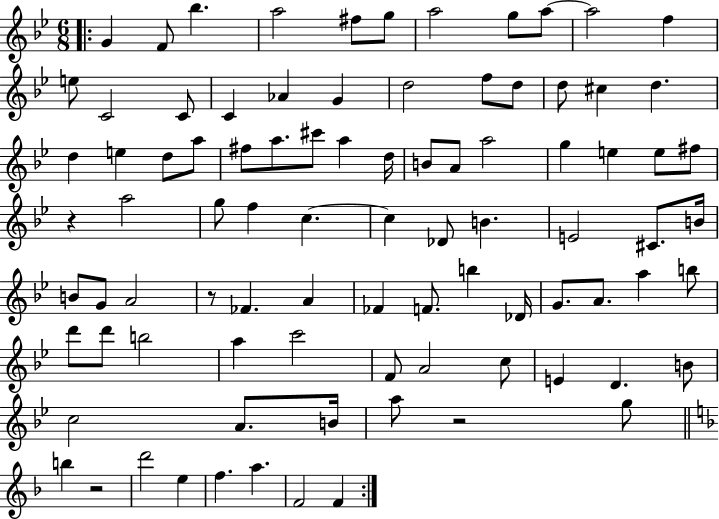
G4/q F4/e Bb5/q. A5/h F#5/e G5/e A5/h G5/e A5/e A5/h F5/q E5/e C4/h C4/e C4/q Ab4/q G4/q D5/h F5/e D5/e D5/e C#5/q D5/q. D5/q E5/q D5/e A5/e F#5/e A5/e. C#6/e A5/q D5/s B4/e A4/e A5/h G5/q E5/q E5/e F#5/e R/q A5/h G5/e F5/q C5/q. C5/q Db4/e B4/q. E4/h C#4/e. B4/s B4/e G4/e A4/h R/e Fb4/q. A4/q Fb4/q F4/e. B5/q Db4/s G4/e. A4/e. A5/q B5/e D6/e D6/e B5/h A5/q C6/h F4/e A4/h C5/e E4/q D4/q. B4/e C5/h A4/e. B4/s A5/e R/h G5/e B5/q R/h D6/h E5/q F5/q. A5/q. F4/h F4/q